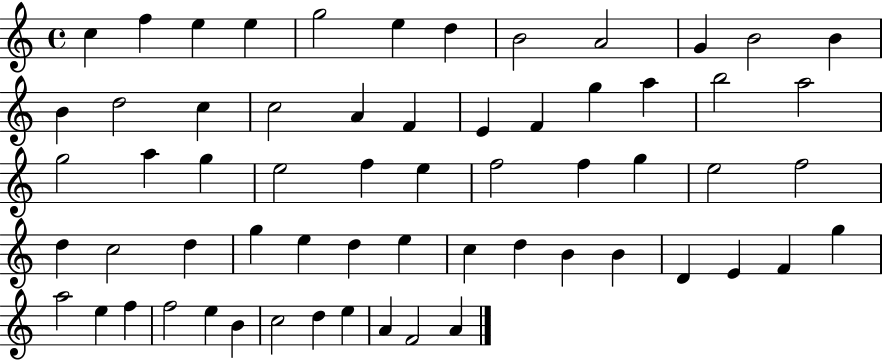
{
  \clef treble
  \time 4/4
  \defaultTimeSignature
  \key c \major
  c''4 f''4 e''4 e''4 | g''2 e''4 d''4 | b'2 a'2 | g'4 b'2 b'4 | \break b'4 d''2 c''4 | c''2 a'4 f'4 | e'4 f'4 g''4 a''4 | b''2 a''2 | \break g''2 a''4 g''4 | e''2 f''4 e''4 | f''2 f''4 g''4 | e''2 f''2 | \break d''4 c''2 d''4 | g''4 e''4 d''4 e''4 | c''4 d''4 b'4 b'4 | d'4 e'4 f'4 g''4 | \break a''2 e''4 f''4 | f''2 e''4 b'4 | c''2 d''4 e''4 | a'4 f'2 a'4 | \break \bar "|."
}